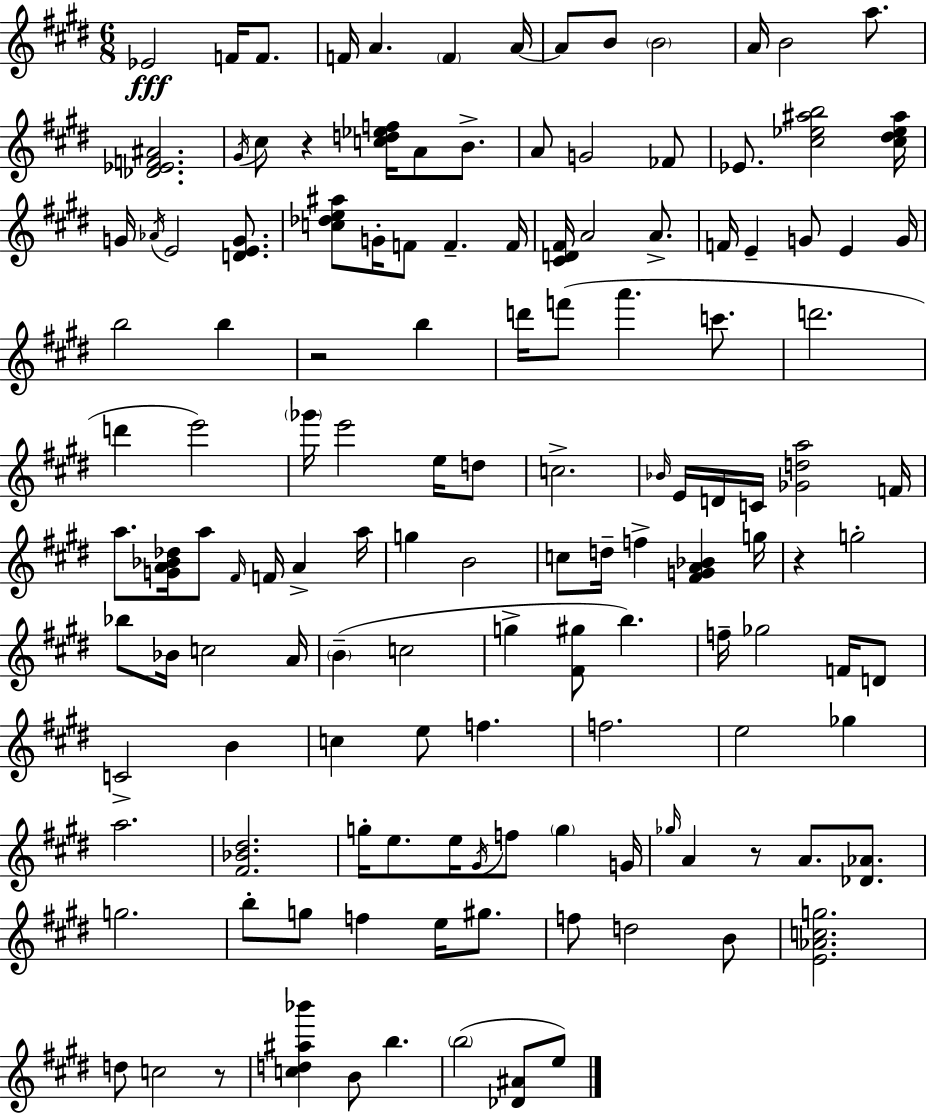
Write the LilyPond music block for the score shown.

{
  \clef treble
  \numericTimeSignature
  \time 6/8
  \key e \major
  ees'2\fff f'16 f'8. | f'16 a'4. \parenthesize f'4 a'16~ | a'8 b'8 \parenthesize b'2 | a'16 b'2 a''8. | \break <des' ees' f' ais'>2. | \acciaccatura { gis'16 } cis''8 r4 <c'' d'' ees'' f''>16 a'8 b'8.-> | a'8 g'2 fes'8 | ees'8. <cis'' ees'' ais'' b''>2 <cis'' dis'' ees'' ais''>16 | \break g'16 \acciaccatura { aes'16 } e'2 <d' e' g'>8. | <c'' des'' e'' ais''>8 g'16-. f'8 f'4.-- f'16 | <cis' d' fis'>16 a'2 a'8.-> | f'16 e'4-- g'8 e'4 g'16 | \break b''2 b''4 | r2 b''4 | d'''16 f'''8( a'''4. c'''8. | d'''2. | \break d'''4 e'''2) | \parenthesize ges'''16 e'''2 e''16 d''8 | c''2.-> | \grace { bes'16 } e'16 d'16 c'16 <ges' d'' a''>2 f'16 | \break a''8. <g' a' bes' des''>16 a''8 \grace { fis'16 } f'16 a'4-> a''16 | g''4 b'2 | c''8 d''16-- f''4-> <fis' g' a' bes'>4 g''16 | r4 g''2-. | \break bes''8 bes'16 c''2 a'16 | \parenthesize b'4--( c''2 | g''4-> <fis' gis''>8 b''4.) | f''16-- ges''2 f'16 d'8 | \break c'2-> b'4 | c''4 e''8 f''4. | f''2. | e''2 ges''4 | \break a''2. | <fis' bes' dis''>2. | g''16-. e''8. e''16 \acciaccatura { gis'16 } f''8 \parenthesize g''4 g'16 | \grace { ges''16 } a'4 r8 a'8. <des' aes'>8. | \break g''2. | b''8-. g''8 f''4 e''16 gis''8. | f''8 d''2 b'8 | <e' aes' c'' g''>2. | \break d''8 c''2 r8 | <c'' d'' ais'' bes'''>4 b'8 b''4. | \parenthesize b''2( <des' ais'>8 e''8) | \bar "|."
}